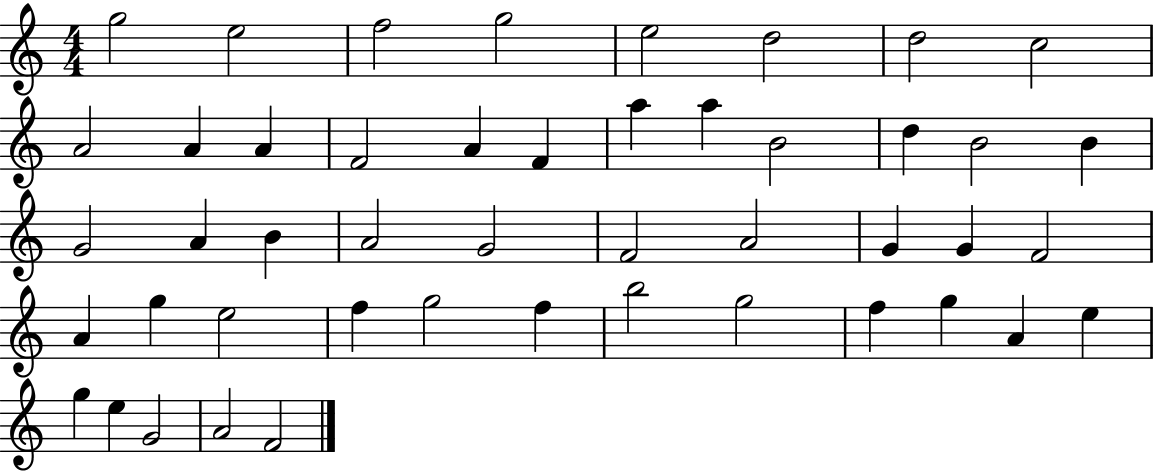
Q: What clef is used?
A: treble